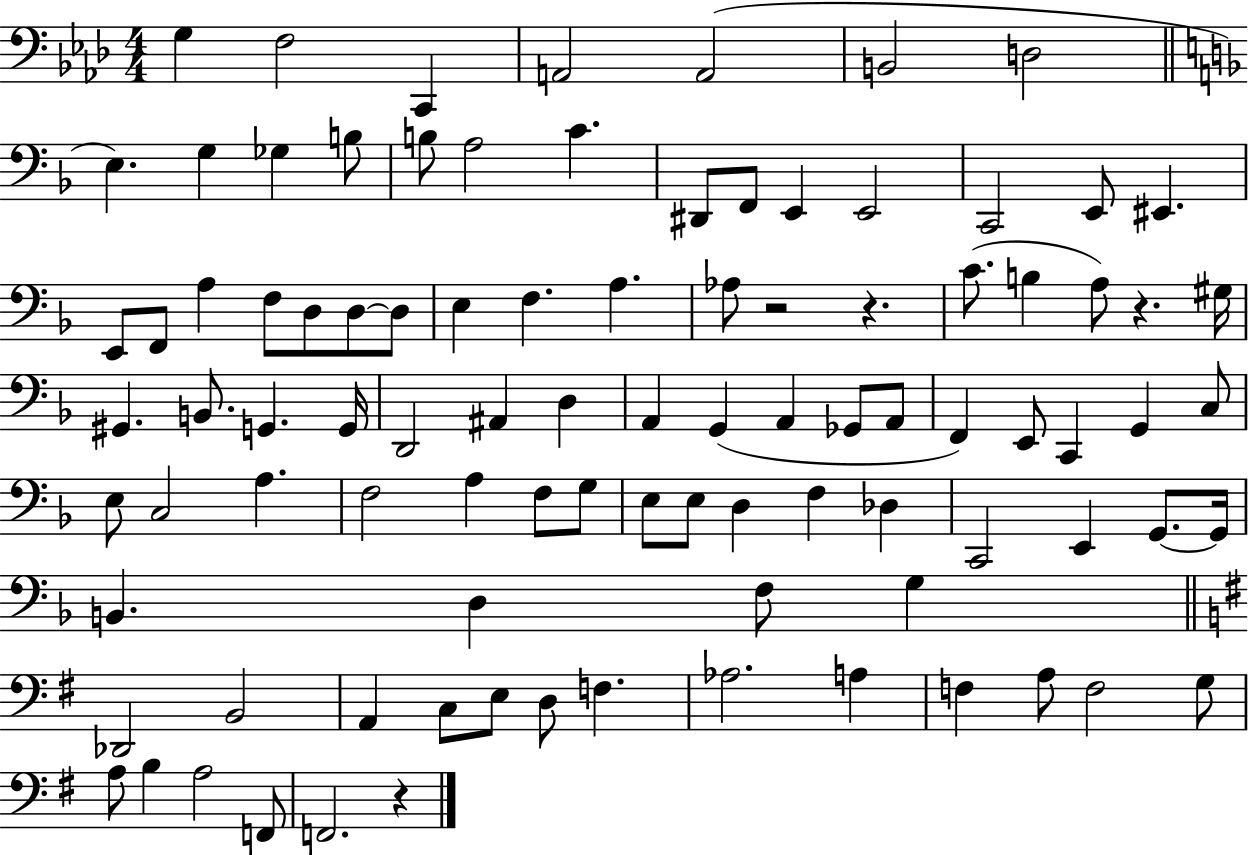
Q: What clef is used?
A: bass